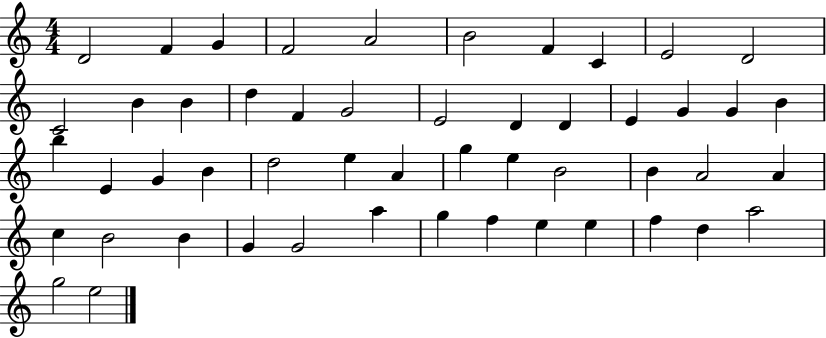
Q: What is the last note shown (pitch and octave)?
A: E5